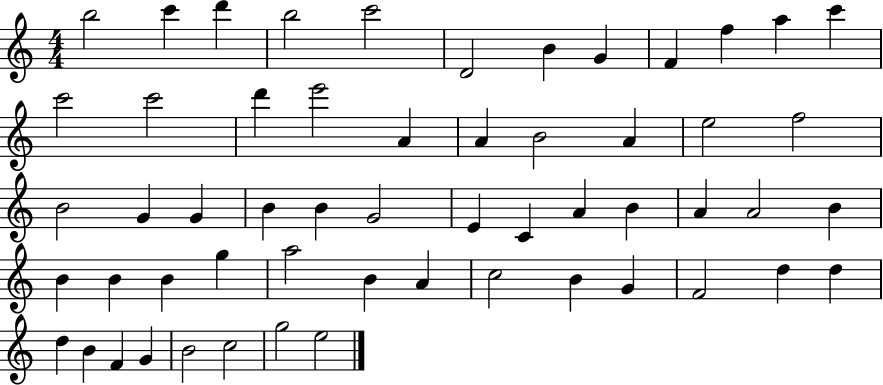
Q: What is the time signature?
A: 4/4